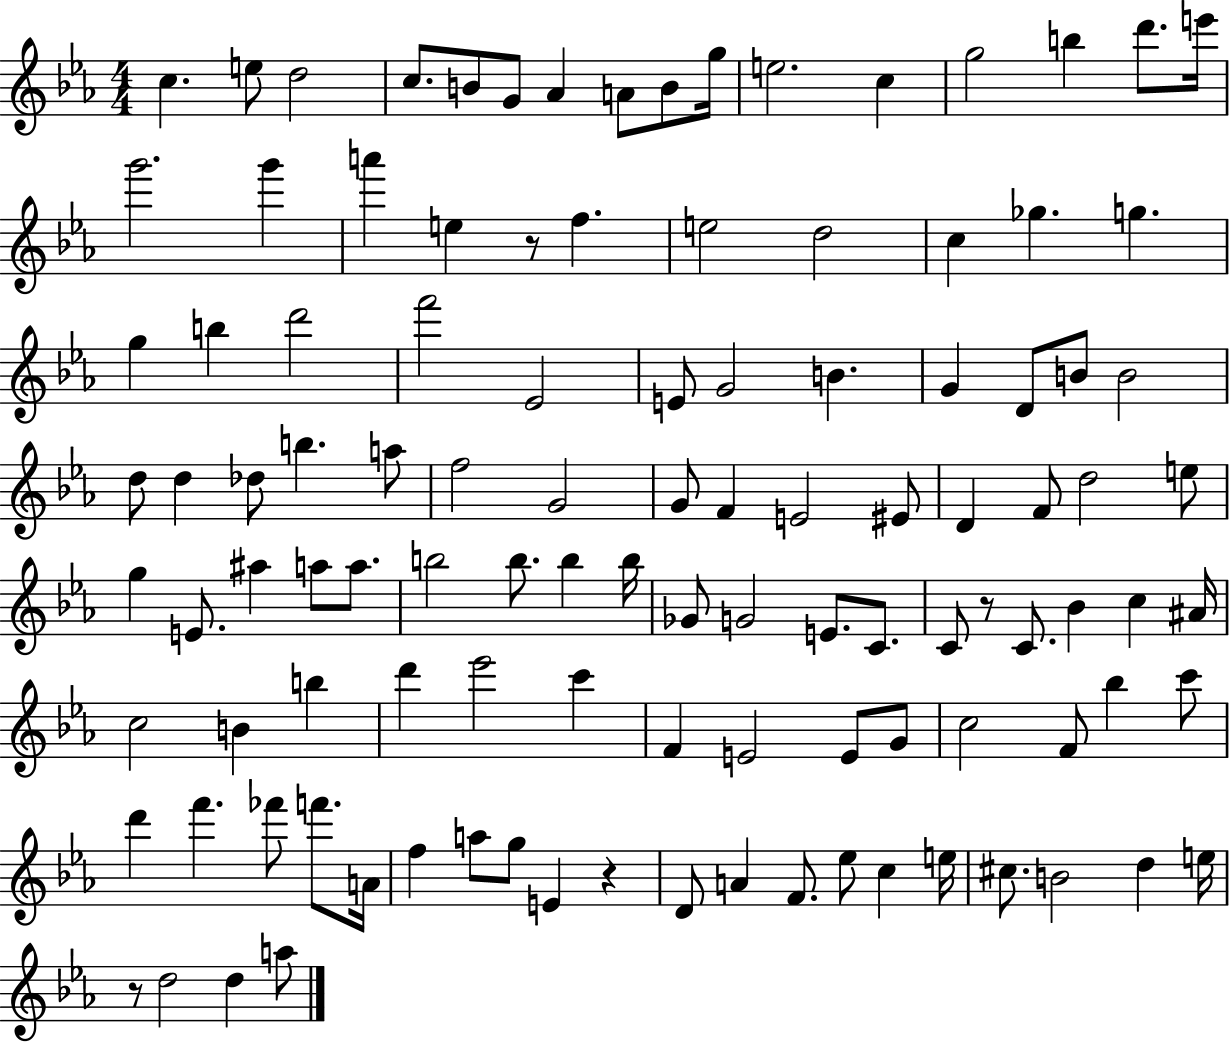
C5/q. E5/e D5/h C5/e. B4/e G4/e Ab4/q A4/e B4/e G5/s E5/h. C5/q G5/h B5/q D6/e. E6/s G6/h. G6/q A6/q E5/q R/e F5/q. E5/h D5/h C5/q Gb5/q. G5/q. G5/q B5/q D6/h F6/h Eb4/h E4/e G4/h B4/q. G4/q D4/e B4/e B4/h D5/e D5/q Db5/e B5/q. A5/e F5/h G4/h G4/e F4/q E4/h E#4/e D4/q F4/e D5/h E5/e G5/q E4/e. A#5/q A5/e A5/e. B5/h B5/e. B5/q B5/s Gb4/e G4/h E4/e. C4/e. C4/e R/e C4/e. Bb4/q C5/q A#4/s C5/h B4/q B5/q D6/q Eb6/h C6/q F4/q E4/h E4/e G4/e C5/h F4/e Bb5/q C6/e D6/q F6/q. Fb6/e F6/e. A4/s F5/q A5/e G5/e E4/q R/q D4/e A4/q F4/e. Eb5/e C5/q E5/s C#5/e. B4/h D5/q E5/s R/e D5/h D5/q A5/e